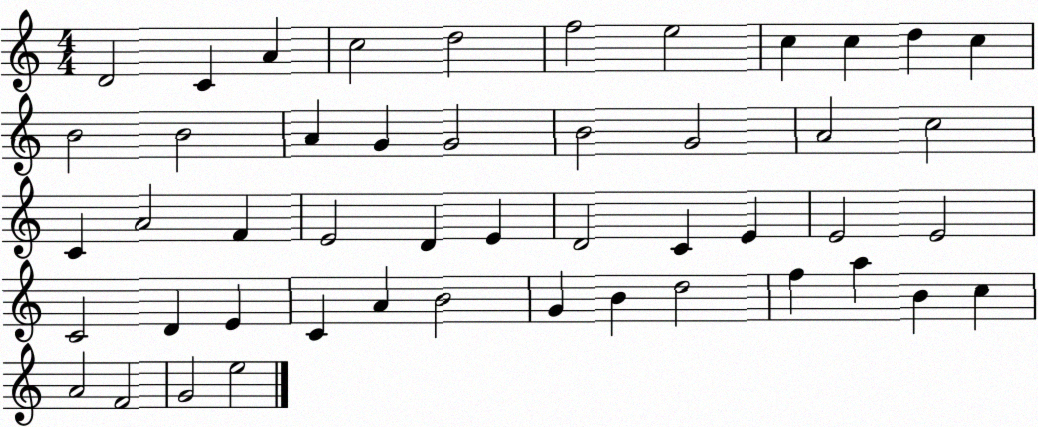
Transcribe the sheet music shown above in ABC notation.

X:1
T:
M:4/4
L:1/8
K:C
D4 C2 A2 | c4 d4 | f4 e4 | c2 c2 d2 c2 |
B4 B4 | A2 G2 G4 | B4 G4 | A4 c4 |
C2 A4 F2 | E4 D2 E2 | D4 C2 E2 | E4 E4 |
C4 D2 E2 | C2 A2 B4 | G2 B2 d4 | f2 a2 B2 c2 |
A4 F4 | G4 e4 |]